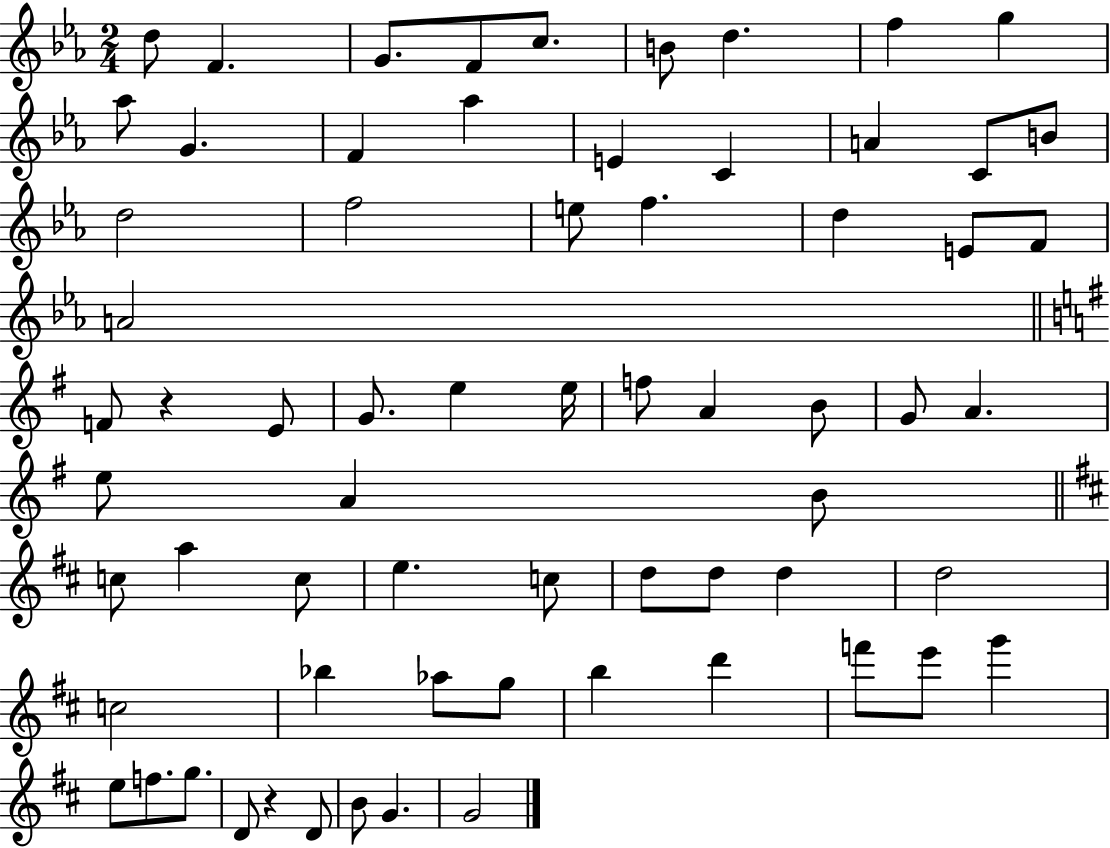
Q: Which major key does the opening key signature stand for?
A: Eb major